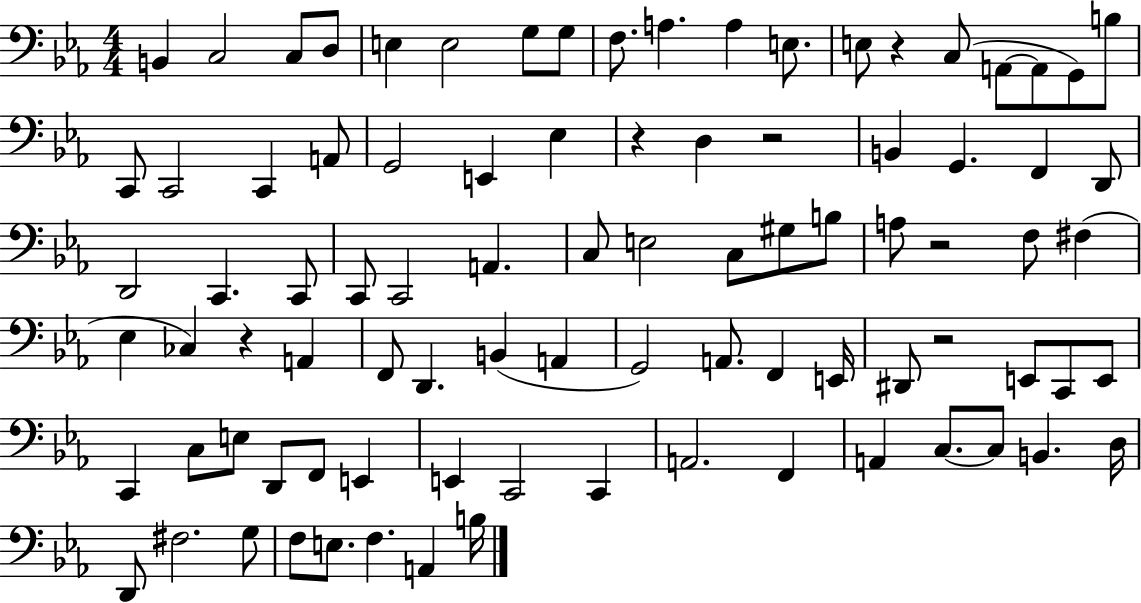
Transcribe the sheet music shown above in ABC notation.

X:1
T:
M:4/4
L:1/8
K:Eb clef=bass
=B,,2 C,4 C, D, | =E,2 =E,4 G, G, | F,3/2 =A,3 =A,2 =E,3/2 | =E, z2 (C, =A,,- =A,, G,,) =B, |
C,, C,,4 C,,2 =A,, | G,,4 =E,,2 _E,2 | z2 D,2 z4 | =B,,2 G,,3 F,,2 D,, |
D,,4 C,,3 C,, | C,, C,,4 =A,,3 | C, =E,4 C, ^G, =B, | =A, z4 F, (^F,2 |
E,2 _C,2) z2 =A,,2 | F,, D,,3 (=B,,2 =A,,2 | G,,4) =A,,3/2 F,,2 =E,,/2 | ^D,, z4 =E,, C,, =E,, |
C,,2 C, =E, D,, F,, =E,,2 | =E,,2 C,,4 C,,2 | =A,,6 F,,2 | =A,,2 C,3/2- C, =B,,3 D,/2 |
D,, ^F,6 G, | F, =E,3/2 F,3 =A,,2 =B,/2 |]